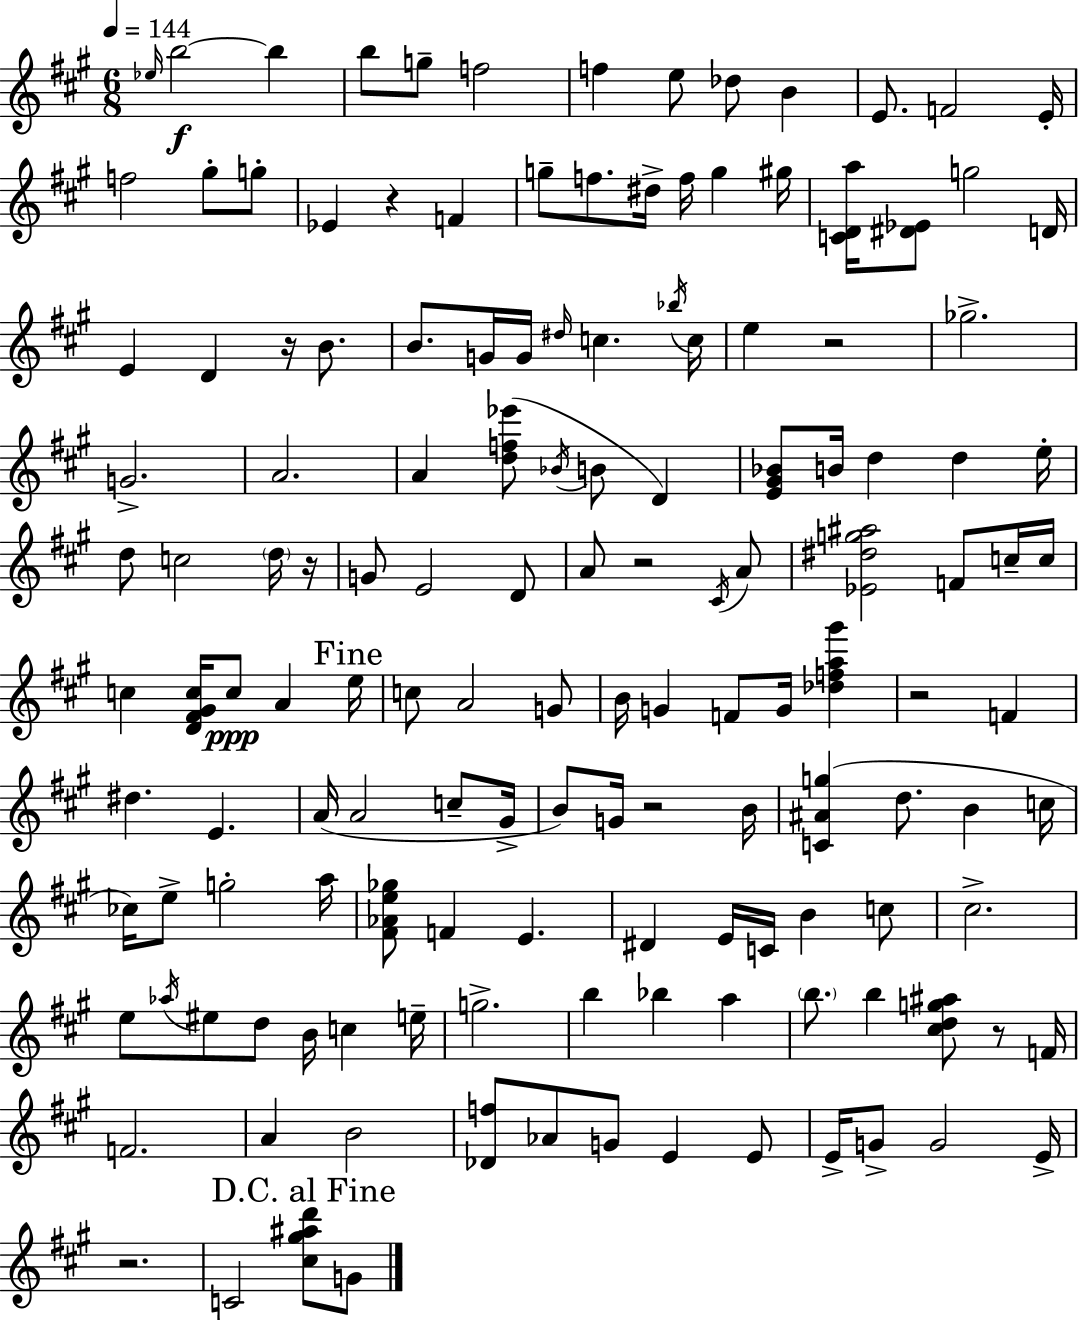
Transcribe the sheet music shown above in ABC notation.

X:1
T:
M:6/8
L:1/8
Q:1/4=144
K:A
{_e/2} !f!b4- b2 | b !tenuto!=g =f4 | =f2 e _d B2 | E3/2 =F4 .E/2 |
=f4 .g .=g | _E2 z2 =F2 | !tenuto!=g =f3/2 !accent!^d/2 =f/2 =g2 ^g/2 | [=CDa]/2 [^D_E] =g4 =D/2 |
E2 D2 z/2 B3/2 | B3/2 =G/2 =G/2 {^d/2} =c3 {/_b/2} =c/2 | e2 z4 | !accent!_g6 |
!accent!=G6 | A6 | A2 ([d=f_e'] {/_B/2} =B D2) | [EG_B] =B/2 d2 d2 .e/2 |
d =c4 d/2 z/2 | =G E4 D | A z4 {/C/2} A | [_E^d=g^a]4 =F !tenuto!=c/2 =c/2 |
=c2 [DFG=c]/2 !ppp!=c A2 e/2 "^Fine"| =c A4 =G | B/2 =G2 =F =G/2 [_d=fa^g']2 | z4 =F2 |
^d3 E3 | (A/2 A4 !tenuto!=c !accent!G/2 | B) =G/2 z4 B/2 | ([=C^A=g]2 d3/2 B2 =c/2 |
_c/2) !accent!e .=g4 a/2 | [F_Ae_g] =F2 E3 | ^D2 E/2 =C/2 B2 =c | !accent!c6 |
e {/_a/2} ^e d B/2 =c2 !tenuto!=e/2 | !accent!=g6 | b2 _b2 a2 | b3/2 b2 [cd=g^a] z =F/2 |
=F6 | A2 B4 | [_D=f] _A =G E2 E | !accent!E/2 !accent!=G =G4 !accent!E/2 |
z6 | =C4 [^cg^ad'] =G "^D.C. al Fine"|]